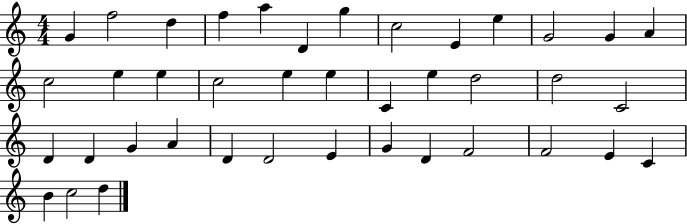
G4/q F5/h D5/q F5/q A5/q D4/q G5/q C5/h E4/q E5/q G4/h G4/q A4/q C5/h E5/q E5/q C5/h E5/q E5/q C4/q E5/q D5/h D5/h C4/h D4/q D4/q G4/q A4/q D4/q D4/h E4/q G4/q D4/q F4/h F4/h E4/q C4/q B4/q C5/h D5/q